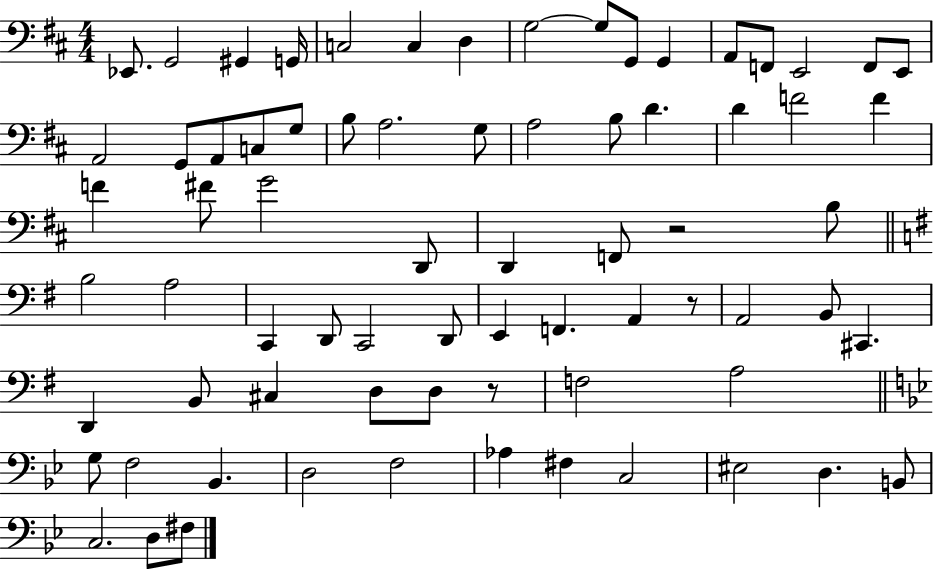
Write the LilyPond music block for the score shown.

{
  \clef bass
  \numericTimeSignature
  \time 4/4
  \key d \major
  ees,8. g,2 gis,4 g,16 | c2 c4 d4 | g2~ g8 g,8 g,4 | a,8 f,8 e,2 f,8 e,8 | \break a,2 g,8 a,8 c8 g8 | b8 a2. g8 | a2 b8 d'4. | d'4 f'2 f'4 | \break f'4 fis'8 g'2 d,8 | d,4 f,8 r2 b8 | \bar "||" \break \key g \major b2 a2 | c,4 d,8 c,2 d,8 | e,4 f,4. a,4 r8 | a,2 b,8 cis,4. | \break d,4 b,8 cis4 d8 d8 r8 | f2 a2 | \bar "||" \break \key g \minor g8 f2 bes,4. | d2 f2 | aes4 fis4 c2 | eis2 d4. b,8 | \break c2. d8 fis8 | \bar "|."
}